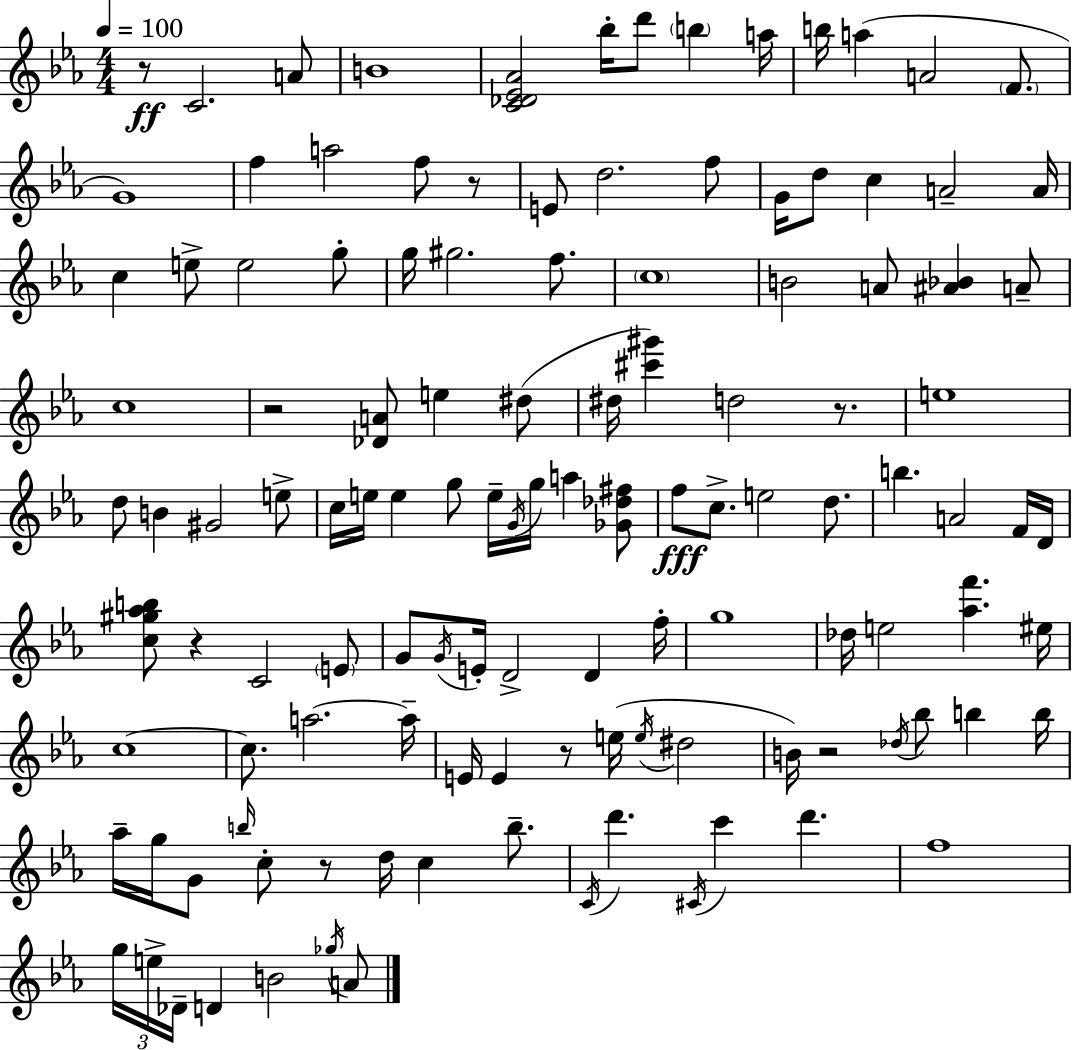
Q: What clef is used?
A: treble